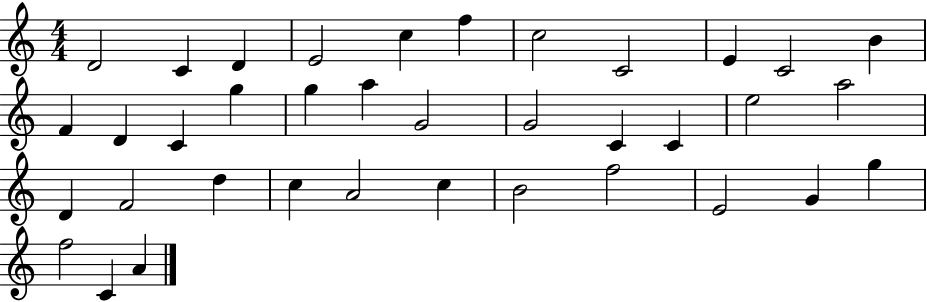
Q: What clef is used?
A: treble